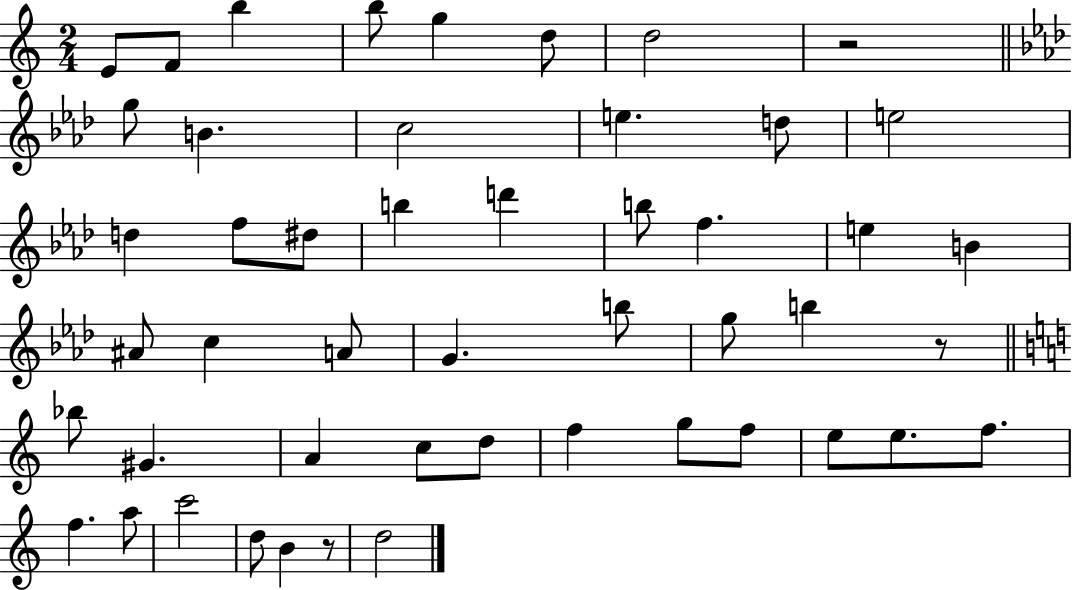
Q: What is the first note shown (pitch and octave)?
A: E4